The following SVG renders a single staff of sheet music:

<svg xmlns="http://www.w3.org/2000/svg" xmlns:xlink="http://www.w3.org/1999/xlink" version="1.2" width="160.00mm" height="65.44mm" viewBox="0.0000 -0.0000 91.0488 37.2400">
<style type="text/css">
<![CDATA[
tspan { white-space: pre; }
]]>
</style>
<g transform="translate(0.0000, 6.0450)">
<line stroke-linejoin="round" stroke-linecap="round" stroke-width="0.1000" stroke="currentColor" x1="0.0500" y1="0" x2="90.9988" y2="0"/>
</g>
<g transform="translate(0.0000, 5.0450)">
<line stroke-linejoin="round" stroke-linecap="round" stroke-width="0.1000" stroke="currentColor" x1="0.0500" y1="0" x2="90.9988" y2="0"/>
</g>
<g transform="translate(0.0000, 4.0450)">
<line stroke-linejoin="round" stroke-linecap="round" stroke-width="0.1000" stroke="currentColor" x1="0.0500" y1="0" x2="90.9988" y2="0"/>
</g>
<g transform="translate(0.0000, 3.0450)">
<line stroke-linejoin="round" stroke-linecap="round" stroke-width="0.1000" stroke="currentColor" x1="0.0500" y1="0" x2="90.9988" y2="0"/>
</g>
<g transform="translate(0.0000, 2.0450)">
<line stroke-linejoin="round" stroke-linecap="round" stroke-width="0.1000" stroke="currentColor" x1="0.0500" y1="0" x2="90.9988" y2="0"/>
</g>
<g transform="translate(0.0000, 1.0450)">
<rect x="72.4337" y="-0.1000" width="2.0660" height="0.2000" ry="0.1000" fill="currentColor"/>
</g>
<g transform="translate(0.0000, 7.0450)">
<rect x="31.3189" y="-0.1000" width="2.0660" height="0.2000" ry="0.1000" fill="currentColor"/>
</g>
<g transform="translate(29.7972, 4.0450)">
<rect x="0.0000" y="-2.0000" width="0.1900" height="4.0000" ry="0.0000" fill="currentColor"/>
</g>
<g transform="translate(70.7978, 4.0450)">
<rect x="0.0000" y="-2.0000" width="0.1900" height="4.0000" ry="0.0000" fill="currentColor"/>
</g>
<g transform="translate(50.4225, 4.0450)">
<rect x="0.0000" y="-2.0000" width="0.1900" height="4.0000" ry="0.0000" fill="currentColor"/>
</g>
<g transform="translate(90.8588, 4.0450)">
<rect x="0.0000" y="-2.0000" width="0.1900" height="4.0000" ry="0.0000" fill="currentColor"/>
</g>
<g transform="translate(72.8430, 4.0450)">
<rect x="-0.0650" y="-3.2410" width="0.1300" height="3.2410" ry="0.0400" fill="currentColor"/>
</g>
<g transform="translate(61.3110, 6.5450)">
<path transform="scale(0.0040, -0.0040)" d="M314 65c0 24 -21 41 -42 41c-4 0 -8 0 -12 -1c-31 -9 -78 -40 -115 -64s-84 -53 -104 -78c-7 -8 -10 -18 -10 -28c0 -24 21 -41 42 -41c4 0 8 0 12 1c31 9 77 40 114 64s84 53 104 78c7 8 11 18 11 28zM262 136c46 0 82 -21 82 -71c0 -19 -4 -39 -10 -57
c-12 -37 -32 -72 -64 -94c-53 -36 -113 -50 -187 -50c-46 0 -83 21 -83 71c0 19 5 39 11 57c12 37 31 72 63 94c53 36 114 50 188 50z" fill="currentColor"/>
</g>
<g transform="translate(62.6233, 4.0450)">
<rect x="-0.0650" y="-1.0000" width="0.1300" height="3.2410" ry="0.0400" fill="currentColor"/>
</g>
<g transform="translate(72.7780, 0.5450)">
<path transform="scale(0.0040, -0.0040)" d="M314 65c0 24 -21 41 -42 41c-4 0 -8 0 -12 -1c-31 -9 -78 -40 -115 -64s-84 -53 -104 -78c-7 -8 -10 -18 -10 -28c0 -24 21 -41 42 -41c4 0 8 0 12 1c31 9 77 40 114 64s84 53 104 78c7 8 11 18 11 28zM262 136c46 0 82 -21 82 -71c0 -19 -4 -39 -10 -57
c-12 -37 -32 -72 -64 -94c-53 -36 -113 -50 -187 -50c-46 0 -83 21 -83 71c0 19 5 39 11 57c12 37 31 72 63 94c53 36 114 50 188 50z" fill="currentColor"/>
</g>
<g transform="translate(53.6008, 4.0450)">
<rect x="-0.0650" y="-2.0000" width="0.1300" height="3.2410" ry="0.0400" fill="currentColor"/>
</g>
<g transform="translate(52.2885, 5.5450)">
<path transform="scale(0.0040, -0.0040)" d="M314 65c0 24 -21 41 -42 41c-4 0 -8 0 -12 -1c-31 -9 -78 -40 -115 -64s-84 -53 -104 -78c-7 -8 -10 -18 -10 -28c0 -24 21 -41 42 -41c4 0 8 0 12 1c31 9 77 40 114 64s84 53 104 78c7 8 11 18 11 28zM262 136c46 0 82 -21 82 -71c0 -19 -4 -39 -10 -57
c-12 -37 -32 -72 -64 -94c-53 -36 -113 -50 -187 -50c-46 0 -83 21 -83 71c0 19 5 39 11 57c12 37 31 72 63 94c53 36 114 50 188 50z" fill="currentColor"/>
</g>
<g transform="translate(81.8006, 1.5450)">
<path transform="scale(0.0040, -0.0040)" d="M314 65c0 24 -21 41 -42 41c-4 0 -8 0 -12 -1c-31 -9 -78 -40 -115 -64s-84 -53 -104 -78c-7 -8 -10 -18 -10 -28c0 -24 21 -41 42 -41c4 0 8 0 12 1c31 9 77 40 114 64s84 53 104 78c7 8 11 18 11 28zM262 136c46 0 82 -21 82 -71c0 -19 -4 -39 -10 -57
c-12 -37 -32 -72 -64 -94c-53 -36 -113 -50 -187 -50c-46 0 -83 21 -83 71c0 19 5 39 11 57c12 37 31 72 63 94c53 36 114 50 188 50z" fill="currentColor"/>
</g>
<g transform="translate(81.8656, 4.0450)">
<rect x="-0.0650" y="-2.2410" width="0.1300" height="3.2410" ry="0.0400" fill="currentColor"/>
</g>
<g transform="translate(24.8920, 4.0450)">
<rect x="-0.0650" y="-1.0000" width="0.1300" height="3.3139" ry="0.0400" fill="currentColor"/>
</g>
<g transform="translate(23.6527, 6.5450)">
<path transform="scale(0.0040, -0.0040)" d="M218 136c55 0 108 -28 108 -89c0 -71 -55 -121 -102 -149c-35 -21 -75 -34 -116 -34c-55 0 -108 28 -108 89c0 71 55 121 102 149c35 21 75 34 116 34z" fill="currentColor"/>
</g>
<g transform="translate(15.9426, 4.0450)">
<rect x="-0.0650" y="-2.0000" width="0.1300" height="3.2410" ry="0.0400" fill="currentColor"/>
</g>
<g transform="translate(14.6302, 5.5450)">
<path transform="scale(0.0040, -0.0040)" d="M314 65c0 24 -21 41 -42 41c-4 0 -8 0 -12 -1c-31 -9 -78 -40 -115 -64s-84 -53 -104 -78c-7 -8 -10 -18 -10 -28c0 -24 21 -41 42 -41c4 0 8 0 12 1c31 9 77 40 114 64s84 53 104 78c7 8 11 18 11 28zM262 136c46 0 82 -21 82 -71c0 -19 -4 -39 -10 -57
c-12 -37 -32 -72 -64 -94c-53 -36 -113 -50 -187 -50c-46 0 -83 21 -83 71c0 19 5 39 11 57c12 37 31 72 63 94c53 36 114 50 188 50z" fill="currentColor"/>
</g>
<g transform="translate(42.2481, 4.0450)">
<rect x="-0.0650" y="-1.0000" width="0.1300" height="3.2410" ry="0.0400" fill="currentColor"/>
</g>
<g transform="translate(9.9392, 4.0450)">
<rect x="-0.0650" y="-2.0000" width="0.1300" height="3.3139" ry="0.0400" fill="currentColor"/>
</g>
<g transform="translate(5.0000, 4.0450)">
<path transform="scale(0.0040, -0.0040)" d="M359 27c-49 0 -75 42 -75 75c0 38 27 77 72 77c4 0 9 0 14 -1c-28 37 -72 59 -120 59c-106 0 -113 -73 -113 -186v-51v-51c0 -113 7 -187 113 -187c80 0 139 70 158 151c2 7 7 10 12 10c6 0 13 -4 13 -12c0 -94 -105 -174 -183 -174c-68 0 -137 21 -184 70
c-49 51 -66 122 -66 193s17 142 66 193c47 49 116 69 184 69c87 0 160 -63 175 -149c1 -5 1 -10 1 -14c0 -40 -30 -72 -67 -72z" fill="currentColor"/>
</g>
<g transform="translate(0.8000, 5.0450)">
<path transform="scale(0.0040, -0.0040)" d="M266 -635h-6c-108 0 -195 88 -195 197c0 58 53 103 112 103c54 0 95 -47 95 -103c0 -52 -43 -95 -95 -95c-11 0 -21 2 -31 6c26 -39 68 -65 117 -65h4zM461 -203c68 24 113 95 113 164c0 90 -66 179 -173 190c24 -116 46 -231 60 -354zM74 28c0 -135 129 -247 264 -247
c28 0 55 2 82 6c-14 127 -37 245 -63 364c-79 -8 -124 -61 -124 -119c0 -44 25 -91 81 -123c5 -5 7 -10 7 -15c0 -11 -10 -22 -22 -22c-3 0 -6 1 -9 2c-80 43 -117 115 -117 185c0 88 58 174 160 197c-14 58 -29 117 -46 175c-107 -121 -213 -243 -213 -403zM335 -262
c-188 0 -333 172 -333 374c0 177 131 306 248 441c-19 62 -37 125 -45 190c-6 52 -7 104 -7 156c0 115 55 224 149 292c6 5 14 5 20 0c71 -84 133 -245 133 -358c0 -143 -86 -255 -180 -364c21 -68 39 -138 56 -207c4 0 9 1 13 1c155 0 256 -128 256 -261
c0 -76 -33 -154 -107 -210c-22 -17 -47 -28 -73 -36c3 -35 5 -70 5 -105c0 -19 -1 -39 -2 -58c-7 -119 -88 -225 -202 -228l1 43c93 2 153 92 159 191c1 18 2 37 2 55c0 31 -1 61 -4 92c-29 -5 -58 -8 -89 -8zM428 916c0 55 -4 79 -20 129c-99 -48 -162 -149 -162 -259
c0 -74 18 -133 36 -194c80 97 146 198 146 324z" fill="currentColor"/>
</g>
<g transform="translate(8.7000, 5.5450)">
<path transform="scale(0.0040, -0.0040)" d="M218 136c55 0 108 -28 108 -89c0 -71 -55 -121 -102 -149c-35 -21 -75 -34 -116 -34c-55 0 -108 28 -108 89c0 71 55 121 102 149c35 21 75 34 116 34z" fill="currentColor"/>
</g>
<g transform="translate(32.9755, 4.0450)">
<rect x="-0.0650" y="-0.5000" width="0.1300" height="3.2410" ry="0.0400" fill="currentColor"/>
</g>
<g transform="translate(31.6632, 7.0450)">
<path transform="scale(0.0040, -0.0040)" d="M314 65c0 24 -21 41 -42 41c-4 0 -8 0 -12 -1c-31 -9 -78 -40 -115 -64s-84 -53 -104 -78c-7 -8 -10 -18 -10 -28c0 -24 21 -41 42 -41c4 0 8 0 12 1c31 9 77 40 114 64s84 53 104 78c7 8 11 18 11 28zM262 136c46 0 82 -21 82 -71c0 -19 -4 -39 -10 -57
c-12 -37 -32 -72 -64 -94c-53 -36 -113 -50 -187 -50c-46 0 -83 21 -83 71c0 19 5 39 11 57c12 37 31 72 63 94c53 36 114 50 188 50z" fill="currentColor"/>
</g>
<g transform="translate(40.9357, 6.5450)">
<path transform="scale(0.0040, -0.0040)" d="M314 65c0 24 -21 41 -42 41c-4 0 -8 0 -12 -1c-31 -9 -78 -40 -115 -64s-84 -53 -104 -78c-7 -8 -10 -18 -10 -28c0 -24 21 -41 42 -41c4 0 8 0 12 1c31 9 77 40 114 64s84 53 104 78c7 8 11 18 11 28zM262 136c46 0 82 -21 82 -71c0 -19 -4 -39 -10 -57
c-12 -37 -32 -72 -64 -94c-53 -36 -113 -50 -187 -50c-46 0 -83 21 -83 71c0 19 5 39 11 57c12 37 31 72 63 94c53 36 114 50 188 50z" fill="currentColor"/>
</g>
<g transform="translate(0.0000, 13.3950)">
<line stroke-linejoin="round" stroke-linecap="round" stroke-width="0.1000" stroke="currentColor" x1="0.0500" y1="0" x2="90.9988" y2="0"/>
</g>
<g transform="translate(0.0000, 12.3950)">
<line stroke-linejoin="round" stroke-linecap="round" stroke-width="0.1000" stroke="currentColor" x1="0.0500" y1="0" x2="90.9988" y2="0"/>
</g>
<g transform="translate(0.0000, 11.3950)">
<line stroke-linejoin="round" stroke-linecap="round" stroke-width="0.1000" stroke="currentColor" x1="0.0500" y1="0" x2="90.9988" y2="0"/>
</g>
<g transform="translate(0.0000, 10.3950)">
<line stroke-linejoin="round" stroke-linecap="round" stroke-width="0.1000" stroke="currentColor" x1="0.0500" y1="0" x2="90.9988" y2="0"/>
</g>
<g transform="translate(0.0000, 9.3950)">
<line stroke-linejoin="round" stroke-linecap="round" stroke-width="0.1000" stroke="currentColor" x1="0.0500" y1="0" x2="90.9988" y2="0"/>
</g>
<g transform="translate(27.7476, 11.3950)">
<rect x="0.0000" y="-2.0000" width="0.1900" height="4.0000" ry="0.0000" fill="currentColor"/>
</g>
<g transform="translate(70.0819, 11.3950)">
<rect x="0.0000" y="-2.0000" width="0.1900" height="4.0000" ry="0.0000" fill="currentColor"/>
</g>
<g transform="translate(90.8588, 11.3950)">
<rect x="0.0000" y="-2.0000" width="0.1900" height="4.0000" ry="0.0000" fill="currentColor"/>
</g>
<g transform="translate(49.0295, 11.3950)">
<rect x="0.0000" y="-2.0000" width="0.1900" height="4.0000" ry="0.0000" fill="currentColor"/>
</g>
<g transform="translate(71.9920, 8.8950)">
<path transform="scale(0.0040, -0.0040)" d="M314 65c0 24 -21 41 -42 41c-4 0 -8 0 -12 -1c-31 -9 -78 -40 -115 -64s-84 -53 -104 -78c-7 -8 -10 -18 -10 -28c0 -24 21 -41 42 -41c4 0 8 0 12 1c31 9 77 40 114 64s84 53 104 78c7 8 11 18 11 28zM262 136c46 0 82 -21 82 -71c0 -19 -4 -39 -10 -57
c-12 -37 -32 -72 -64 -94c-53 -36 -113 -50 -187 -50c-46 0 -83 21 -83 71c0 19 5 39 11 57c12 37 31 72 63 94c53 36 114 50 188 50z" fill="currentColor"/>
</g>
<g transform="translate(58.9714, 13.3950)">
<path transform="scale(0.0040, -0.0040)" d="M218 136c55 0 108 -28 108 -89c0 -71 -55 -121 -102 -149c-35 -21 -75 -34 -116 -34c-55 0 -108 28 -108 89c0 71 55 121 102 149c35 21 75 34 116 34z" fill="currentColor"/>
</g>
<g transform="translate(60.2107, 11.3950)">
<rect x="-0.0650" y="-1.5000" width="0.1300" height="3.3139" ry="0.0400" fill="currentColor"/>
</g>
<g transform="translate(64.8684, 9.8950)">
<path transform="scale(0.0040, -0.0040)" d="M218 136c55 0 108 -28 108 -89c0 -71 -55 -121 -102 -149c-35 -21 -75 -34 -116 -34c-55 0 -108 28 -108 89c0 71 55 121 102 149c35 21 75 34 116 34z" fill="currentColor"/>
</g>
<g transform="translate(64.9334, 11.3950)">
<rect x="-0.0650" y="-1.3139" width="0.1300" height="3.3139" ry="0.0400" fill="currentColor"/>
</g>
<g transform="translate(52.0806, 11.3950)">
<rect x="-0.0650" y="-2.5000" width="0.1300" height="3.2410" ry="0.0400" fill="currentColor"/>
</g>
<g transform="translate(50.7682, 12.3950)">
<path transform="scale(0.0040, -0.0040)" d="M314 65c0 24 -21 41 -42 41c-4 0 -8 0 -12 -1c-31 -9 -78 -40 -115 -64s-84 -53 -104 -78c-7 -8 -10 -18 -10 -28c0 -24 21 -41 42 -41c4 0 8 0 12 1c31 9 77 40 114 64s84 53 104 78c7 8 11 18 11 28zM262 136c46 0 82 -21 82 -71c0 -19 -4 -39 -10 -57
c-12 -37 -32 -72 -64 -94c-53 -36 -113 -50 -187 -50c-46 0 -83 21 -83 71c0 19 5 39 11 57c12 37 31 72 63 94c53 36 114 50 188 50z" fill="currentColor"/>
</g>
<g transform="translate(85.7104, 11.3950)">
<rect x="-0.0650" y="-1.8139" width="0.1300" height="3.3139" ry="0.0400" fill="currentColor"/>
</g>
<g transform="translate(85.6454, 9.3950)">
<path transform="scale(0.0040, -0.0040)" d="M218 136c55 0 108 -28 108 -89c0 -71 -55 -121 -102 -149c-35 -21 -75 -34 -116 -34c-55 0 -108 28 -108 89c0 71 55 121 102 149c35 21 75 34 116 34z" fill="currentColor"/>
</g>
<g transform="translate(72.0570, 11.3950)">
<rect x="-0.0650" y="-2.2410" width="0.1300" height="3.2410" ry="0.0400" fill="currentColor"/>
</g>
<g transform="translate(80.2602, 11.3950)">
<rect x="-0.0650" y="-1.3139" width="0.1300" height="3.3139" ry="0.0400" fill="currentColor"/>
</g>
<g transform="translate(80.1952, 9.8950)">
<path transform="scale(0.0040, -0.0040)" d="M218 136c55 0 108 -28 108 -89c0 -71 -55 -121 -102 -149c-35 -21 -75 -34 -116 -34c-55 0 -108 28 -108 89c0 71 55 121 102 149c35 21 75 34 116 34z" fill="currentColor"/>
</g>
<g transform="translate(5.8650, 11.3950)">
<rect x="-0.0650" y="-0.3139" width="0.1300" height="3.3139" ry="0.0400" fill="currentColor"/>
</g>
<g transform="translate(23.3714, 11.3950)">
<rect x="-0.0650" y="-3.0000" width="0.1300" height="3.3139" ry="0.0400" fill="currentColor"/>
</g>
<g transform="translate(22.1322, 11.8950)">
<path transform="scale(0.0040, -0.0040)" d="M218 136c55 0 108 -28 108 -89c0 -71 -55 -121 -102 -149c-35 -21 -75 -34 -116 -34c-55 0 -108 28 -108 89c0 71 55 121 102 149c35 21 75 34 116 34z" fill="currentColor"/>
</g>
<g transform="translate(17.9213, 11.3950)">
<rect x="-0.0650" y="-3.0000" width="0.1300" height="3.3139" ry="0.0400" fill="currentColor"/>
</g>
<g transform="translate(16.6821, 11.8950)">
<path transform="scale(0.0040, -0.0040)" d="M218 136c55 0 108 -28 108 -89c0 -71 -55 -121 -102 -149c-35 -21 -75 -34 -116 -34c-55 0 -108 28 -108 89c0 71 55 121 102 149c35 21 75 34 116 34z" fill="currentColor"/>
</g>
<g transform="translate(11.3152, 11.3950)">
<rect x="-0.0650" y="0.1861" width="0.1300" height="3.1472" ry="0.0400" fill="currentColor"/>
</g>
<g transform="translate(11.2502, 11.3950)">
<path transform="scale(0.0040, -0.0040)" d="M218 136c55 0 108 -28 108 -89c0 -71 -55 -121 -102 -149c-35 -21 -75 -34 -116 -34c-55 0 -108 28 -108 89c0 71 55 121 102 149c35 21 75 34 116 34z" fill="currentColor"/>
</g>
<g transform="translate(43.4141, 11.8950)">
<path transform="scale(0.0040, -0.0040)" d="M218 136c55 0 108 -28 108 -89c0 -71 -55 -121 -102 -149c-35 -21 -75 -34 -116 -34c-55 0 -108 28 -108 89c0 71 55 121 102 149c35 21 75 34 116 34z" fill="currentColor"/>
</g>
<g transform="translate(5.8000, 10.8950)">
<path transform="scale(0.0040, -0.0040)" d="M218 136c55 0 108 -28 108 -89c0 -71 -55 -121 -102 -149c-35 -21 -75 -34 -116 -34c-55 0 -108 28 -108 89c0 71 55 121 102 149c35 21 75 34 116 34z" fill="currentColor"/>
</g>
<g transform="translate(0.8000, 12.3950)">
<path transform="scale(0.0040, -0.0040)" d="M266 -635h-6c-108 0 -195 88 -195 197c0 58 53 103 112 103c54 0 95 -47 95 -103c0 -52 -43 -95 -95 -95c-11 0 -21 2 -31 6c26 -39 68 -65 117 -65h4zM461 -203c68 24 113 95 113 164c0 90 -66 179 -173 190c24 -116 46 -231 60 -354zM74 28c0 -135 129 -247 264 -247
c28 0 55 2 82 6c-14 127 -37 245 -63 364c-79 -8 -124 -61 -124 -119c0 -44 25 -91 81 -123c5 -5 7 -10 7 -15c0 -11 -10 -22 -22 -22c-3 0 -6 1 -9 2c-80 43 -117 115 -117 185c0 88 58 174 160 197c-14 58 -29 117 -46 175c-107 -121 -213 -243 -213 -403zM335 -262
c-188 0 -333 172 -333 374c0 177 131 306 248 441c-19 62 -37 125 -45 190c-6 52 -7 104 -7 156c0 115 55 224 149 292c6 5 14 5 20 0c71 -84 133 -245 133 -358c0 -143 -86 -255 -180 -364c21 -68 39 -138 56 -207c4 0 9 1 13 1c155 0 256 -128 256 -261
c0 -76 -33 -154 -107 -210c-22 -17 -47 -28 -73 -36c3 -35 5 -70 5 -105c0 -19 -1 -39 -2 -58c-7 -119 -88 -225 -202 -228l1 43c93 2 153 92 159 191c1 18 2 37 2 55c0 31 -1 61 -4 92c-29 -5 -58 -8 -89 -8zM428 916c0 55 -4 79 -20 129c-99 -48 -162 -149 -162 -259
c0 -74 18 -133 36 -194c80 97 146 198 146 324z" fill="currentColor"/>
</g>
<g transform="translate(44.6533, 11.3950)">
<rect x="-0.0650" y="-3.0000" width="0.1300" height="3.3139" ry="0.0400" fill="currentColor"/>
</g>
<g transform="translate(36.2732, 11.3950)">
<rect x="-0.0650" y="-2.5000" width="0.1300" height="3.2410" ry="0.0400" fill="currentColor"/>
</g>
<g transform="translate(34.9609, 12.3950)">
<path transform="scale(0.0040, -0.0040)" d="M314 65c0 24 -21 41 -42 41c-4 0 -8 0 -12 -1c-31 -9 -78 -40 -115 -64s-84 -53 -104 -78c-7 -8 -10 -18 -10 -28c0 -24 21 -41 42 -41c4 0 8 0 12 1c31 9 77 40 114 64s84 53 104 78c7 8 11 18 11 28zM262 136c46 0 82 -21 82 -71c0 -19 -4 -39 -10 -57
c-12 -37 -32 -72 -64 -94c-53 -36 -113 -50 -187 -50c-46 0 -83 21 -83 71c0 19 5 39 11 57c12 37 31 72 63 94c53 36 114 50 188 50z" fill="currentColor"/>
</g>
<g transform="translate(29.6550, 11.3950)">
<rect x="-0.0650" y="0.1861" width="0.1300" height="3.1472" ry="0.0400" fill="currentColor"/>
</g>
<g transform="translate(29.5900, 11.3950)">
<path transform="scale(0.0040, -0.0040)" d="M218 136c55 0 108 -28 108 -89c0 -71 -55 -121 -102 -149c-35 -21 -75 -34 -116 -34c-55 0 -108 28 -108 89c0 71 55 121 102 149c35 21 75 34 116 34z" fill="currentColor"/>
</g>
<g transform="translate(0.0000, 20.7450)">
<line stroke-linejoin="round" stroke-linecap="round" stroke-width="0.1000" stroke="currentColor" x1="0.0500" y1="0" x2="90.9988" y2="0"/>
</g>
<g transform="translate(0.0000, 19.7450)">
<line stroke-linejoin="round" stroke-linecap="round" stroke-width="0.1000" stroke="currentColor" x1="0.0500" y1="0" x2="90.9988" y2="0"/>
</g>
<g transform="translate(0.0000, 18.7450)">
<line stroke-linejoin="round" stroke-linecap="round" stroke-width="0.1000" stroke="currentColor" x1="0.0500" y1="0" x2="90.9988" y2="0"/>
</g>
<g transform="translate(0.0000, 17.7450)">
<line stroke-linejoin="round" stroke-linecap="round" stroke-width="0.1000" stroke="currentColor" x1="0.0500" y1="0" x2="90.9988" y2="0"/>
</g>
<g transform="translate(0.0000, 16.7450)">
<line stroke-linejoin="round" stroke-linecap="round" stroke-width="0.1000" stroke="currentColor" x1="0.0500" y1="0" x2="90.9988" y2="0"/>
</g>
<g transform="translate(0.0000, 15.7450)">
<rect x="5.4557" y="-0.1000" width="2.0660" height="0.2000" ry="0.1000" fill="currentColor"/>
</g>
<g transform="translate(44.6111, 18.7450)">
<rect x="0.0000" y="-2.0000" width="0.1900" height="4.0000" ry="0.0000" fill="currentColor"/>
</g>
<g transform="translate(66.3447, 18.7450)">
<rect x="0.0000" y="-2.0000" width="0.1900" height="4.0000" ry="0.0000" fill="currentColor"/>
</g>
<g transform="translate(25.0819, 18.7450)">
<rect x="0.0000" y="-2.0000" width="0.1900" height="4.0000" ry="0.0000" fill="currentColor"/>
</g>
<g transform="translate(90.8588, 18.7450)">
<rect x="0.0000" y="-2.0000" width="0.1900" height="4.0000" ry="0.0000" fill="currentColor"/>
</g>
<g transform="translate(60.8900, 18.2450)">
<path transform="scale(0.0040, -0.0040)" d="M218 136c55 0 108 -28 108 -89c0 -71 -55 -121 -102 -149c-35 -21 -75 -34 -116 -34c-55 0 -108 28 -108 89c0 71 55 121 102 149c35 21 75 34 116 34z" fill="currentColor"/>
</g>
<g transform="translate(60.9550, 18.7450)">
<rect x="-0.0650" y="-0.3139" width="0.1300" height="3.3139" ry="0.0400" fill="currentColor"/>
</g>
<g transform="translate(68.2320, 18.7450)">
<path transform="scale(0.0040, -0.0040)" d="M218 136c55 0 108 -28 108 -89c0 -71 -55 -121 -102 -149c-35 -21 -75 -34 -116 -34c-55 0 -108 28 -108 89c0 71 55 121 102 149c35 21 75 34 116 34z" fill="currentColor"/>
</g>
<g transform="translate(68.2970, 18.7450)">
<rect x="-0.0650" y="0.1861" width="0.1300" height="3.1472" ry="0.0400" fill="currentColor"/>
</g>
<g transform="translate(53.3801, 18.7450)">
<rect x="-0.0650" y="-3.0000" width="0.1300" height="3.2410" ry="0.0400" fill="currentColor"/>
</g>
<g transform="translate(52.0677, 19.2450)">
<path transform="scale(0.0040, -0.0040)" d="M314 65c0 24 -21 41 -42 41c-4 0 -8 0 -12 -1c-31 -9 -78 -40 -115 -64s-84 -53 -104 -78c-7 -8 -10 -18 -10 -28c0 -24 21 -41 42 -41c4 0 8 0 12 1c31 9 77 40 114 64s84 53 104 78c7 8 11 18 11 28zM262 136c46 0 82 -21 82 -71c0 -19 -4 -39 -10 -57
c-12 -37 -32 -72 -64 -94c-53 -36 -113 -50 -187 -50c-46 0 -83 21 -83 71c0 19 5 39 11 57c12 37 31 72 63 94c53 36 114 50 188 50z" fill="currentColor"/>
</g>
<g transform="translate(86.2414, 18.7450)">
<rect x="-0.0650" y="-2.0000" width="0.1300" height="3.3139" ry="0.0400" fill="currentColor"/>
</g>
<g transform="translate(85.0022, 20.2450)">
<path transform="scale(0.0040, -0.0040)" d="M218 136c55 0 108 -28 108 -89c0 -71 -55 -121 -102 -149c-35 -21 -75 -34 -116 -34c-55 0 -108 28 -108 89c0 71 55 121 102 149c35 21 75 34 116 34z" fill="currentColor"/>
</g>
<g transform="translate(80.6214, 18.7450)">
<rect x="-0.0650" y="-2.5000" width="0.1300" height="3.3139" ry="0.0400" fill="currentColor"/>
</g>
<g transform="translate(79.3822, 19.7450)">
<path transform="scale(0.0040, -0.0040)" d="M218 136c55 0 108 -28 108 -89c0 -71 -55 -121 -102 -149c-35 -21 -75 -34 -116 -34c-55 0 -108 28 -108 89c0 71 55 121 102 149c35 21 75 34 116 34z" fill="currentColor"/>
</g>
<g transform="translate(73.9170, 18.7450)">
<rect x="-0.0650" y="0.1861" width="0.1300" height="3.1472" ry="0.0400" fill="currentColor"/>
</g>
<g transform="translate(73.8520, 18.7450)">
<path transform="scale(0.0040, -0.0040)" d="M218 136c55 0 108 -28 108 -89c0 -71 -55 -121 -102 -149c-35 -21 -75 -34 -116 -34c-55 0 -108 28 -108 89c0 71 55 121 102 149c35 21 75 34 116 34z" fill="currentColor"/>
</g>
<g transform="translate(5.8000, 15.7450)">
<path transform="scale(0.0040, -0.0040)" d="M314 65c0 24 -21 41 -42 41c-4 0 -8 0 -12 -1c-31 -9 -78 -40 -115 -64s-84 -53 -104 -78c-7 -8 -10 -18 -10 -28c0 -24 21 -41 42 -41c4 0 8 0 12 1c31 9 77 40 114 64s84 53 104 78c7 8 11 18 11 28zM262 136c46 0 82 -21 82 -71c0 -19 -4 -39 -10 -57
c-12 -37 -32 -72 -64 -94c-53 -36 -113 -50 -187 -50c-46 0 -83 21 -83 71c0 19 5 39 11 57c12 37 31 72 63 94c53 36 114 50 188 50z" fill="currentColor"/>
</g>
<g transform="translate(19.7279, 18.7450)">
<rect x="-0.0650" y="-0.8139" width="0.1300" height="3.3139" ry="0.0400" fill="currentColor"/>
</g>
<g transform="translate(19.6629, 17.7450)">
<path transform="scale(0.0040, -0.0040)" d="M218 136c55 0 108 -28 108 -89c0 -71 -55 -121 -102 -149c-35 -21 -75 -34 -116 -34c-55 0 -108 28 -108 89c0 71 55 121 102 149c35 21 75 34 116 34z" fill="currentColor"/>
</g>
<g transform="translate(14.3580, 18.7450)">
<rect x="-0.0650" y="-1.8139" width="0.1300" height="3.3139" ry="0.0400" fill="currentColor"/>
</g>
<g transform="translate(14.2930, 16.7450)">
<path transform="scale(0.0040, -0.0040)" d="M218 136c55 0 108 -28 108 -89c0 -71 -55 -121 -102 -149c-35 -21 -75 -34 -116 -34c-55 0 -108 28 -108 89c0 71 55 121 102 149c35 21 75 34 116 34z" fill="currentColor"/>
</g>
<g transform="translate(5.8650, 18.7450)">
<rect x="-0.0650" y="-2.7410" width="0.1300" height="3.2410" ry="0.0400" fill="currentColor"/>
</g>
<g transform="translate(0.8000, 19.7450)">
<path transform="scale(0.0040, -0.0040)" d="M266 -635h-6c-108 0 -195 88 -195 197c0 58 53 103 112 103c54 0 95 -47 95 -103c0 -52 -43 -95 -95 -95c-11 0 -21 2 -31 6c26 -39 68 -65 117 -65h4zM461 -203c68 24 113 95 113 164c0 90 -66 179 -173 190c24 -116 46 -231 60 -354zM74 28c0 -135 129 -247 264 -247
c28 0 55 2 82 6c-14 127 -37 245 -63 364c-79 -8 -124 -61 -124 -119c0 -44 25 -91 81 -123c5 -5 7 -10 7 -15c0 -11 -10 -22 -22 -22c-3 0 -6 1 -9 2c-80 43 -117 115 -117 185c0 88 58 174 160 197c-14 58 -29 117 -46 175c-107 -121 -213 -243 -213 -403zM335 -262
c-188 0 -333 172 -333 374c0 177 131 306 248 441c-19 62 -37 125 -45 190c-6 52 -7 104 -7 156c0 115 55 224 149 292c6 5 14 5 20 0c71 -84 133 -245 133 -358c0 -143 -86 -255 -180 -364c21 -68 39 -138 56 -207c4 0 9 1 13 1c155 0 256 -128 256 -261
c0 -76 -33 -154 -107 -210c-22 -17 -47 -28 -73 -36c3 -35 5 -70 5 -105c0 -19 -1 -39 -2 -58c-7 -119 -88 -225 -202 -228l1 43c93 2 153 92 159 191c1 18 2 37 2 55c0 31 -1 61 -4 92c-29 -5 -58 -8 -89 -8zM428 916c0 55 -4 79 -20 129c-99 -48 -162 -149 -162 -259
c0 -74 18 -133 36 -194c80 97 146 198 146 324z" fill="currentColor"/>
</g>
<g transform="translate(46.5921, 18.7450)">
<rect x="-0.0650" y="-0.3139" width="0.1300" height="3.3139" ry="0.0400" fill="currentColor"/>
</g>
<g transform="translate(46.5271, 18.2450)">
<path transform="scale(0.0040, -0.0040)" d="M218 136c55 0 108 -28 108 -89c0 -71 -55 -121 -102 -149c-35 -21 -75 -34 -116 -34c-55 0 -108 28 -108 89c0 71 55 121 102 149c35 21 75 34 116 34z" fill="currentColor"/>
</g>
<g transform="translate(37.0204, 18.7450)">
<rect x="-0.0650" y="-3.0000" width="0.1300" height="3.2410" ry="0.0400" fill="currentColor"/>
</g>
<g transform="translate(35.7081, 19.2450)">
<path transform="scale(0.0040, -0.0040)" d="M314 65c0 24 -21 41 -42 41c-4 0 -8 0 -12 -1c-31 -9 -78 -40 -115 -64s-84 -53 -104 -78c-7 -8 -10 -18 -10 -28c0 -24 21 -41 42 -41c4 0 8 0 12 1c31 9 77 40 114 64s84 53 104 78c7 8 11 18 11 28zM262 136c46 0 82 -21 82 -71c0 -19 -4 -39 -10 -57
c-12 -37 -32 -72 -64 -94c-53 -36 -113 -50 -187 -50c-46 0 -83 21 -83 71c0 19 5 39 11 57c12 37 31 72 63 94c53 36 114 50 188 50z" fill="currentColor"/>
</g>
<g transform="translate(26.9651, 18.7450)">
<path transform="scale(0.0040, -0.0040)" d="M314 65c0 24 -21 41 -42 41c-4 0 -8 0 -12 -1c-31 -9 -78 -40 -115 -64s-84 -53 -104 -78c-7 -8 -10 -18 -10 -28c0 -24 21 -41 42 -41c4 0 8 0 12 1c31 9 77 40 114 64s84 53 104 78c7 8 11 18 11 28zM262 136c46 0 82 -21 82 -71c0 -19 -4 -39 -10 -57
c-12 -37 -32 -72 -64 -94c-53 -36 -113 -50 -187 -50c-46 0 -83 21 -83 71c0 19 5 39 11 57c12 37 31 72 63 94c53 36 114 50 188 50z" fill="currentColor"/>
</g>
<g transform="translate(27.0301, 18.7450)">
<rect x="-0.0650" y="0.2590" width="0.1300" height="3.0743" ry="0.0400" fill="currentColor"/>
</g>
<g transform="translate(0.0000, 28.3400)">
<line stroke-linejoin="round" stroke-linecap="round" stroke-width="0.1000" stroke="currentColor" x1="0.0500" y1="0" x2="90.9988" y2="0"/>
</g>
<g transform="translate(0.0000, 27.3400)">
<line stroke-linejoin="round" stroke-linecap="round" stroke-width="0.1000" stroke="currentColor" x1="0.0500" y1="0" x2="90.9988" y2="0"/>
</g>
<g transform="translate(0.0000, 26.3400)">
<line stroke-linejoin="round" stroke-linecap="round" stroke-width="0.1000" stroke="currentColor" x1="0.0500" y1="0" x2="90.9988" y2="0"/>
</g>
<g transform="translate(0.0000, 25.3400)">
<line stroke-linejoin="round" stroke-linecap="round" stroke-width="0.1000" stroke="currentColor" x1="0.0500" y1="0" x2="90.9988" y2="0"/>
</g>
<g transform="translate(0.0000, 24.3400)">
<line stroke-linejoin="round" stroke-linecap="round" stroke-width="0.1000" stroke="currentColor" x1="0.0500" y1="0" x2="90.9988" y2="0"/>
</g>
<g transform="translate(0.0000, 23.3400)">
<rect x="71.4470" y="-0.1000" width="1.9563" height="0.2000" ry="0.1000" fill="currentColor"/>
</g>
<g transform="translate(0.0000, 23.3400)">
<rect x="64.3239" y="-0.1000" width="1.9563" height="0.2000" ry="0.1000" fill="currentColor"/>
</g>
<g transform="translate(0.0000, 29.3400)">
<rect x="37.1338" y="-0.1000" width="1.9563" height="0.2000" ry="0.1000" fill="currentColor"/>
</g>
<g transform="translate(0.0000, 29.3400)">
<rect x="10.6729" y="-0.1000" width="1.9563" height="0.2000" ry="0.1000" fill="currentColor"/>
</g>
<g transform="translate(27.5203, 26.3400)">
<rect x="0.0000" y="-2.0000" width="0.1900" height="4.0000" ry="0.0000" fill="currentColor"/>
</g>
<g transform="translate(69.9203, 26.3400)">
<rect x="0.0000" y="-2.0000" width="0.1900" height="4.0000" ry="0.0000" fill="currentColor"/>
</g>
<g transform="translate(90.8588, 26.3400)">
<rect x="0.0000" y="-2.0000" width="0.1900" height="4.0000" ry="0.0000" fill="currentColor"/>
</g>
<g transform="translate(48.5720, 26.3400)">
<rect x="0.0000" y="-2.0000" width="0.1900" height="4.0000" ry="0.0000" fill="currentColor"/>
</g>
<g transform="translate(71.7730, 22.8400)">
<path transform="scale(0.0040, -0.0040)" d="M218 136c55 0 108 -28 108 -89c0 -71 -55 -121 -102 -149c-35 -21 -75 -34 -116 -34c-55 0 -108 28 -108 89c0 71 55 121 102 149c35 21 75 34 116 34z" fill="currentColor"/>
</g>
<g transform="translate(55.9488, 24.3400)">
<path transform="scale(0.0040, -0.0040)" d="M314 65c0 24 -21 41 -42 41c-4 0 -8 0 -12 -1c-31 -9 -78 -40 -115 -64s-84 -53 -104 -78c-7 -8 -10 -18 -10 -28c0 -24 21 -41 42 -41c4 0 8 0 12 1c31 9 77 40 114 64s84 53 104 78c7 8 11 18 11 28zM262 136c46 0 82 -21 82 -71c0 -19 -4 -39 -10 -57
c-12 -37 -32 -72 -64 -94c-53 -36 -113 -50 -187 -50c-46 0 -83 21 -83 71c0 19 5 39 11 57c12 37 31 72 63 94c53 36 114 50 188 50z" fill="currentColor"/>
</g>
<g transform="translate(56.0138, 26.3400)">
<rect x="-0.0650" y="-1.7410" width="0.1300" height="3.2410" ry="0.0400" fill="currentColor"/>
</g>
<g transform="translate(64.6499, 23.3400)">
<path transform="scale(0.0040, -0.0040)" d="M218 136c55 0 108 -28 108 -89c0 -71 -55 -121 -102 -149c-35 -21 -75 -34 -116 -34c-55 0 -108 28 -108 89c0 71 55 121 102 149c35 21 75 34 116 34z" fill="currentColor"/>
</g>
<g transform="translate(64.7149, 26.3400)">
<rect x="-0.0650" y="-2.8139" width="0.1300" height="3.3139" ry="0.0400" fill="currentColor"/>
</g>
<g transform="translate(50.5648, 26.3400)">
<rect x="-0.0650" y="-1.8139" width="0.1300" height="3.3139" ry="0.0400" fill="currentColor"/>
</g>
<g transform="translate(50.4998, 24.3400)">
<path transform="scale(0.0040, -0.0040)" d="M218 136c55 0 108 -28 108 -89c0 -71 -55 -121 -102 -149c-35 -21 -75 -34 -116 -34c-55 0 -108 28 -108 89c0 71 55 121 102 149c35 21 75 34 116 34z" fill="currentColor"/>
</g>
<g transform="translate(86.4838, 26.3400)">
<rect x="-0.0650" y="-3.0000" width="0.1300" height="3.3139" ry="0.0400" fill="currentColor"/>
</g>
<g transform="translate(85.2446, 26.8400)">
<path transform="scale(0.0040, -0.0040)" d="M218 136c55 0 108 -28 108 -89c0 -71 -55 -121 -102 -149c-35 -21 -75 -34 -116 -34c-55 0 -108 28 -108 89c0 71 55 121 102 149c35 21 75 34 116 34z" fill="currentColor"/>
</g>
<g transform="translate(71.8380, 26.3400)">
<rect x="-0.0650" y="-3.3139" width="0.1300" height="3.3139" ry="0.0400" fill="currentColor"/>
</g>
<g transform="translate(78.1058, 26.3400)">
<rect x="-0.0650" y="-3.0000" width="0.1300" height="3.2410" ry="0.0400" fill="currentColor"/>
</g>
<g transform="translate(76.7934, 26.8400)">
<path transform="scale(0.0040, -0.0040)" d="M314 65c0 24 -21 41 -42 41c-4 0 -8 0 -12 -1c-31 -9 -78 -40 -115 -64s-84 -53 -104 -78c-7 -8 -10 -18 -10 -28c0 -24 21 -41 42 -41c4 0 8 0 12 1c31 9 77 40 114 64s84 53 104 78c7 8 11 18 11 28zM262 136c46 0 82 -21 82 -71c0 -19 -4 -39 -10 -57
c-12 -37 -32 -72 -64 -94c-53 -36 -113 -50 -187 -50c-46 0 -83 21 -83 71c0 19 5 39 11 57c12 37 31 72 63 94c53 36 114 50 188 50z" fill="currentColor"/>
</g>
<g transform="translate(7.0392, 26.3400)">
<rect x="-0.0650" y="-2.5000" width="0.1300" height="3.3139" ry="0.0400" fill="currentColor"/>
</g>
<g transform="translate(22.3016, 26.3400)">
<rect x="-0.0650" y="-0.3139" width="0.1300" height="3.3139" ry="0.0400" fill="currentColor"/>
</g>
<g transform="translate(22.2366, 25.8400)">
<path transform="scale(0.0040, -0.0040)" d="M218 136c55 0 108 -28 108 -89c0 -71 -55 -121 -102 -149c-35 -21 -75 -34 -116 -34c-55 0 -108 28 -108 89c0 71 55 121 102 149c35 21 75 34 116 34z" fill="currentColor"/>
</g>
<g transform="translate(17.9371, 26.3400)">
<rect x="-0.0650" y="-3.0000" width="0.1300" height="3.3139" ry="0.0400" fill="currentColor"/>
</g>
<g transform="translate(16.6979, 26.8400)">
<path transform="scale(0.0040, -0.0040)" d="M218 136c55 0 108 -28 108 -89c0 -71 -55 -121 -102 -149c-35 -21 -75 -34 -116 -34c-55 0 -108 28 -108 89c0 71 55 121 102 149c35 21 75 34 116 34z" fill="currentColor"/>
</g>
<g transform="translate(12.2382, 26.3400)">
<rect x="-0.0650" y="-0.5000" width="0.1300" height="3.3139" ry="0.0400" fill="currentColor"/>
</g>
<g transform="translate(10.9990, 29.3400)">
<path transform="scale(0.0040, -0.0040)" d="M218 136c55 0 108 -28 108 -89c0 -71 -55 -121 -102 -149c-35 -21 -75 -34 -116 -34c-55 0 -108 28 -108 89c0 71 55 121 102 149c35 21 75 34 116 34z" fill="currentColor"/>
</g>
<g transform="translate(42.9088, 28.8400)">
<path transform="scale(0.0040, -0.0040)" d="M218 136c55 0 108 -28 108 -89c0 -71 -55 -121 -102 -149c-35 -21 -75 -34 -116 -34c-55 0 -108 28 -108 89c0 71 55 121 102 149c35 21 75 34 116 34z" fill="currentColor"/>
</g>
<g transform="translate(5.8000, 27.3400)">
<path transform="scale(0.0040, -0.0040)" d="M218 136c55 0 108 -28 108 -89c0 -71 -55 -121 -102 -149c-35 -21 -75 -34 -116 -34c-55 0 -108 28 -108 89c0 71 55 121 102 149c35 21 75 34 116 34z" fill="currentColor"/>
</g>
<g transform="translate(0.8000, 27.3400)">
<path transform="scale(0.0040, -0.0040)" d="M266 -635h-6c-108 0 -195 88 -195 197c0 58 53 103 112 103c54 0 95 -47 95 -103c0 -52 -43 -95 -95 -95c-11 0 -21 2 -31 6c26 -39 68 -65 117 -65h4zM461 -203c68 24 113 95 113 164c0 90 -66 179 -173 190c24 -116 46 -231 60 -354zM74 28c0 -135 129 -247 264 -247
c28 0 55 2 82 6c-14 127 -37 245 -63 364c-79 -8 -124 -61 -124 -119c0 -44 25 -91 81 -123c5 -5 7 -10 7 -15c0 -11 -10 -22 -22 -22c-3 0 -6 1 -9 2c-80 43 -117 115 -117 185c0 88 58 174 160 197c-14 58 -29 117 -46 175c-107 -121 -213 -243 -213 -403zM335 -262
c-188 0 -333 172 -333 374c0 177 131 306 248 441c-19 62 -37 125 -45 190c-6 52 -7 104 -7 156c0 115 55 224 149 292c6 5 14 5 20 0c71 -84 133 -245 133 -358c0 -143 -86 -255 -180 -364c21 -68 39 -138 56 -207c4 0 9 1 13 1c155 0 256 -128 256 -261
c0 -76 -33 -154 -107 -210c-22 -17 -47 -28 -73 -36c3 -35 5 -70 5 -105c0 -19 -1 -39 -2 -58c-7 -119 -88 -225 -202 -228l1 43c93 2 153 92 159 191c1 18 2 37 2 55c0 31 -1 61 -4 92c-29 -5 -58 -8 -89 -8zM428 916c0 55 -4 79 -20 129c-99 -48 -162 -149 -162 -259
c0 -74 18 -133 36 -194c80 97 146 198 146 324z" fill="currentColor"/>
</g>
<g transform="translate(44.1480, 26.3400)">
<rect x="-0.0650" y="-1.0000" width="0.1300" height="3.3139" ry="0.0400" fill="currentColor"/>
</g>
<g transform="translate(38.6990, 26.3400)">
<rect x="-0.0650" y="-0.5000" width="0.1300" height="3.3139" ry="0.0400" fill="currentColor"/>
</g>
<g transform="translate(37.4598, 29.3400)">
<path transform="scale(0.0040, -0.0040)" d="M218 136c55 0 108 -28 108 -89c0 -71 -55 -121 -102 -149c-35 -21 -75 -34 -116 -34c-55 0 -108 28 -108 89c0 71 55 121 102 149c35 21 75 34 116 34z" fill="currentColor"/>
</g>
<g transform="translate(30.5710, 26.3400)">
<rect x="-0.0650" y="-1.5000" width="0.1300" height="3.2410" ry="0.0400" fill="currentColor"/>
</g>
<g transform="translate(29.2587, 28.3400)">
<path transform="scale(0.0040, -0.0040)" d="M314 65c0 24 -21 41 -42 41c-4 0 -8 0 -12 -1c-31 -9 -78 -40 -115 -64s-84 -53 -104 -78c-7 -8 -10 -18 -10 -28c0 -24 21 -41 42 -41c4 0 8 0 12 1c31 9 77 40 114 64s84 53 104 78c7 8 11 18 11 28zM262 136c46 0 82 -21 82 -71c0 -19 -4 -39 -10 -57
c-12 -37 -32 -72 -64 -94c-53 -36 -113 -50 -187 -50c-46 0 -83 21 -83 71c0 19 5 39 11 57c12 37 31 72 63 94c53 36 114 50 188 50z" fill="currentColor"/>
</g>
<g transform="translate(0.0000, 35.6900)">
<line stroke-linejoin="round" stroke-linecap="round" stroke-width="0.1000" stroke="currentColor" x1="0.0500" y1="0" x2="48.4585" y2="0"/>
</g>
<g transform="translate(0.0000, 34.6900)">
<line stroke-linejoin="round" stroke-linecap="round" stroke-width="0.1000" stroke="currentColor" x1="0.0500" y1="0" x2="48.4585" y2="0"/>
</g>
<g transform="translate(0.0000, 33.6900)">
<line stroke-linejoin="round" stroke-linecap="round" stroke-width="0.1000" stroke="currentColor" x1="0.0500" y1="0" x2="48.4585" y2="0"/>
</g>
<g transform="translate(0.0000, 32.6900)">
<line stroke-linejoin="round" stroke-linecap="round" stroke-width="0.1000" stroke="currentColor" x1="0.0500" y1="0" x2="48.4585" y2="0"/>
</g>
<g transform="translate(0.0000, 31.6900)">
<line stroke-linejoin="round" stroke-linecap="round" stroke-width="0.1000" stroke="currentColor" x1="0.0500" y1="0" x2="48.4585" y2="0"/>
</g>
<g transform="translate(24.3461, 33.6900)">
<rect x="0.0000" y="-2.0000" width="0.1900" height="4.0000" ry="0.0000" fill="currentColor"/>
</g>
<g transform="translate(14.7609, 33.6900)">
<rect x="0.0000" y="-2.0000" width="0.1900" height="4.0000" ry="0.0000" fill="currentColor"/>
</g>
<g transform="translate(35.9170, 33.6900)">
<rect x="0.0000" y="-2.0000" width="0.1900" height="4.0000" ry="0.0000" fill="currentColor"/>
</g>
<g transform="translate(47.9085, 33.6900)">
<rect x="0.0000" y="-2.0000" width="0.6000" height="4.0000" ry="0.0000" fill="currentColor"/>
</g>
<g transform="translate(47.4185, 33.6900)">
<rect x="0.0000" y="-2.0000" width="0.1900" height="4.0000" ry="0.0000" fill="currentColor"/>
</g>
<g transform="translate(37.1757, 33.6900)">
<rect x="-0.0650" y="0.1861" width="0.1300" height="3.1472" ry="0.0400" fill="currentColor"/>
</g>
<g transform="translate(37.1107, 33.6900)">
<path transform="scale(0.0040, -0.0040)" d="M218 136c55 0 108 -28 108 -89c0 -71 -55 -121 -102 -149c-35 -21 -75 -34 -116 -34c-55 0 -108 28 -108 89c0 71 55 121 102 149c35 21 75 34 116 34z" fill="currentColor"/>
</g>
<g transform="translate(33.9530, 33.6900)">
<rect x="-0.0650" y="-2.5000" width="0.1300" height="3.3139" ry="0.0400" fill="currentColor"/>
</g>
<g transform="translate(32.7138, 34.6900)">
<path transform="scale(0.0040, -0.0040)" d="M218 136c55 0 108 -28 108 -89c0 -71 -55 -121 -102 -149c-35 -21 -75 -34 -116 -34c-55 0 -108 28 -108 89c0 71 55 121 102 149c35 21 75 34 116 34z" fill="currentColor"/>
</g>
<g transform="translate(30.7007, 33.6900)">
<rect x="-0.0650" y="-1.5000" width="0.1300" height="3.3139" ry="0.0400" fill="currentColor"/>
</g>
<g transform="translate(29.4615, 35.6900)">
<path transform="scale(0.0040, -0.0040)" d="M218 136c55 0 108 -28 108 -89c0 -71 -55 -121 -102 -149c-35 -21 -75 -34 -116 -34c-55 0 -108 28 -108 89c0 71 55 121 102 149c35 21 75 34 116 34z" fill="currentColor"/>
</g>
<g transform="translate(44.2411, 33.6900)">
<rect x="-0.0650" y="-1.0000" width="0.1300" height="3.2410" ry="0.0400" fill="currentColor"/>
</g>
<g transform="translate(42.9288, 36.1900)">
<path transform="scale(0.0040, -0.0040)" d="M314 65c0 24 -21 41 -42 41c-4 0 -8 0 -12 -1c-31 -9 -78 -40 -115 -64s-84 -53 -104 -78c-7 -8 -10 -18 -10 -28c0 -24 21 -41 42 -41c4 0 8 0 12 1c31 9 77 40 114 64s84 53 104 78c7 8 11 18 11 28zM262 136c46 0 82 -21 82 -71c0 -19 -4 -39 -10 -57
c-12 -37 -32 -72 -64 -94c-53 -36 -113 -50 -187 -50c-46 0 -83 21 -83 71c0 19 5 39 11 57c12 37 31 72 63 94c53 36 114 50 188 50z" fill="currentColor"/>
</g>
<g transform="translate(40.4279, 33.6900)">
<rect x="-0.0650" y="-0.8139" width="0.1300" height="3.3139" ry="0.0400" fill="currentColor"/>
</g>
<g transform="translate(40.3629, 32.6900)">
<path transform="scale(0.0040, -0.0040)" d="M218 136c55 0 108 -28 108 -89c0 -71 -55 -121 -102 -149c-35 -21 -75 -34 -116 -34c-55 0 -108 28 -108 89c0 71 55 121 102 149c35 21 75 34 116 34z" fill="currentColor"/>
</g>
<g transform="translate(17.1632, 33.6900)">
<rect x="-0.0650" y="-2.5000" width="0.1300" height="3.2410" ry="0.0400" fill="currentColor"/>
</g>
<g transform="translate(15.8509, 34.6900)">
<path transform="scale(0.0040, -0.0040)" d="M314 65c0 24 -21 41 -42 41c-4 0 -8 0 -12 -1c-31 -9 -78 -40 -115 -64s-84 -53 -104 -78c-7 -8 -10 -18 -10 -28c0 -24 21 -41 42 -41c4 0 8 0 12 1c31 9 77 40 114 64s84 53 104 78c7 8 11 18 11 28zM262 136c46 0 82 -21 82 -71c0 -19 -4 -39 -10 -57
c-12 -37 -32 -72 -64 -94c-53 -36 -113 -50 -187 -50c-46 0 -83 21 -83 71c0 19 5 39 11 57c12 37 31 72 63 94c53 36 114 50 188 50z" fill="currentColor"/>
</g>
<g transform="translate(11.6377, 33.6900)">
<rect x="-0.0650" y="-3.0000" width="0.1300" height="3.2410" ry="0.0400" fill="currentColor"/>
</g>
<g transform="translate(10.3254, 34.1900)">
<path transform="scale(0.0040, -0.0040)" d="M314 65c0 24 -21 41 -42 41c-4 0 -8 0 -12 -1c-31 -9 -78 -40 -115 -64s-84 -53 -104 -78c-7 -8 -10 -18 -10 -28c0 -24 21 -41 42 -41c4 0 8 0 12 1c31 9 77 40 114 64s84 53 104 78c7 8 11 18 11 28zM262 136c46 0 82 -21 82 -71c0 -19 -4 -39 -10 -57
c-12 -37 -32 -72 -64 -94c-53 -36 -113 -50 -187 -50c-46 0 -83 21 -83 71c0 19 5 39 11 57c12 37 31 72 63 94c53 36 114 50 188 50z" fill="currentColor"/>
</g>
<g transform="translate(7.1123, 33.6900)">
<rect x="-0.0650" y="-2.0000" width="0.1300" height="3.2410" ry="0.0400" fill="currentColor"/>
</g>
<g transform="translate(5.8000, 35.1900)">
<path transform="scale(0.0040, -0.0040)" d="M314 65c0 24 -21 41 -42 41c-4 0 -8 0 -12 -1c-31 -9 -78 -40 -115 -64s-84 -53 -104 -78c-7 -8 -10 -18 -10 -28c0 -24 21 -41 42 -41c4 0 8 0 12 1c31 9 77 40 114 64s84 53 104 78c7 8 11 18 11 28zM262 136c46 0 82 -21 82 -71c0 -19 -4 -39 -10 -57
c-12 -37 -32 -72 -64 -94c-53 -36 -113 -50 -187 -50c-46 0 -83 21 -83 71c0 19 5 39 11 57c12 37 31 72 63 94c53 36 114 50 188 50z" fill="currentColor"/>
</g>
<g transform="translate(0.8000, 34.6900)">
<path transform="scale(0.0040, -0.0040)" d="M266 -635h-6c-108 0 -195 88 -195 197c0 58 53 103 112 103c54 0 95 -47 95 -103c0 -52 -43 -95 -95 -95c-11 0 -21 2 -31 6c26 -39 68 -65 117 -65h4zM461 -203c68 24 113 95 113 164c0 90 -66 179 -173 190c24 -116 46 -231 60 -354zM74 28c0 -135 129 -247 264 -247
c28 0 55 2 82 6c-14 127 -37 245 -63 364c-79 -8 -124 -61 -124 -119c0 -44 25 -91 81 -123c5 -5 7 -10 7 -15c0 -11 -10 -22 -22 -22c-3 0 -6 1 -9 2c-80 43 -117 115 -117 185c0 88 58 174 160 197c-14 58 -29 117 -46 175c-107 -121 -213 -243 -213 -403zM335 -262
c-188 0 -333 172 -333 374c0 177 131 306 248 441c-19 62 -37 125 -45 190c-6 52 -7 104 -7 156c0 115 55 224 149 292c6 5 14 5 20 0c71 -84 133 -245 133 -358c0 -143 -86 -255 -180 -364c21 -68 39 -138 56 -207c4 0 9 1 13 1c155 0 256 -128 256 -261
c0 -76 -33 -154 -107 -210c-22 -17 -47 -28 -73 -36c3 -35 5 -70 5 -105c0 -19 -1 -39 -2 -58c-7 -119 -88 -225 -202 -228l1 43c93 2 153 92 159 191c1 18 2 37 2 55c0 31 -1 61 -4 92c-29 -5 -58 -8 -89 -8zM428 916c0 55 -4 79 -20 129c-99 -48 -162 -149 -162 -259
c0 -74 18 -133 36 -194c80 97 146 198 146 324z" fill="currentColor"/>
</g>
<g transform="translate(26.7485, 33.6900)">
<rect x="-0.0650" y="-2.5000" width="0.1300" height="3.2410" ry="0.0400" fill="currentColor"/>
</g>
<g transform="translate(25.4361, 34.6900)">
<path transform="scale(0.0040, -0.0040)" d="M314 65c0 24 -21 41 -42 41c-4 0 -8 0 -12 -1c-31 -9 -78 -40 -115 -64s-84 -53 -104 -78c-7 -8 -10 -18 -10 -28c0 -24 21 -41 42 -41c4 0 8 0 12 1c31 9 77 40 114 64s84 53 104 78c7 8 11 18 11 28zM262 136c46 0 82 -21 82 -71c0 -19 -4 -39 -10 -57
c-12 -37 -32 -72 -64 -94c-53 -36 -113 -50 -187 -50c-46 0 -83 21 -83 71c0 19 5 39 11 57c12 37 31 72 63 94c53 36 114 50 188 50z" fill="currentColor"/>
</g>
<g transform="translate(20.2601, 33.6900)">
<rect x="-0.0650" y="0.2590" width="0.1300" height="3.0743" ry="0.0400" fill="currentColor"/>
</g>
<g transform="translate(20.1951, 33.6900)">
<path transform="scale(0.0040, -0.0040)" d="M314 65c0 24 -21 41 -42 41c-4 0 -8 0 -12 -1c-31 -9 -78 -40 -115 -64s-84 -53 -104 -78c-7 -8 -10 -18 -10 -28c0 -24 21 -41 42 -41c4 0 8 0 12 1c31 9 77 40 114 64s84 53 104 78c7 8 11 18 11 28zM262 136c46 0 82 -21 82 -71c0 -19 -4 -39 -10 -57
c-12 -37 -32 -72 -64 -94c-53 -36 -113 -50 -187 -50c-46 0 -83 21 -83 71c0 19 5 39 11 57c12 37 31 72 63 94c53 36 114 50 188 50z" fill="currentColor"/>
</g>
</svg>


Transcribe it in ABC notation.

X:1
T:
M:C
L:1/8
K:C
F2 F4 D2 | C4 D4 | F4 D4 | b4 g4 |
c2 B2 A2 A2 | B2 G4 A2 | G4 E2 e2 | g4 e2 f2 |
a4 f2 d2 | B4 A4 | c2 A4 c2 | B2 B2 G2 F2 |
G2 C2 A2 c2 | E4 C2 D2 | f2 f4 a2 | b2 A4 A2 |
F4 A4 | G4 B4 | G4 E2 G2 | B2 d2 D4 |]